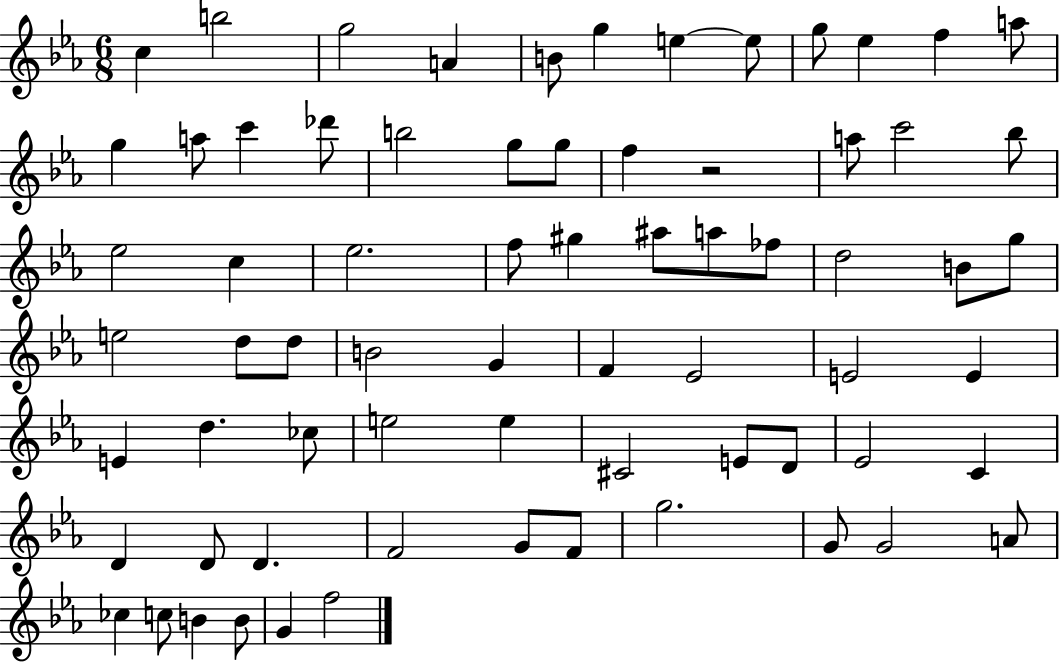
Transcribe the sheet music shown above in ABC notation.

X:1
T:
M:6/8
L:1/8
K:Eb
c2 =b4 | g4 =A2 | =B g2 =e2- =e | g e2 f2 =a |
g2 =a c'2 _d' | =b4 g g | f2 z4 | =a c'4 b |
e4 c2 | e6 | f ^g2 ^a =a _f | d4 =B g |
=e4 d d | =B4 G2 | F2 E4 | =E4 =E2 |
=E2 d3 _c | =e4 =e2 | ^C4 =E D | E4 C2 |
D2 D D3 | F4 G F | g6 | G G4 =A |
_c2 =c =B2 =B | G2 f4 |]